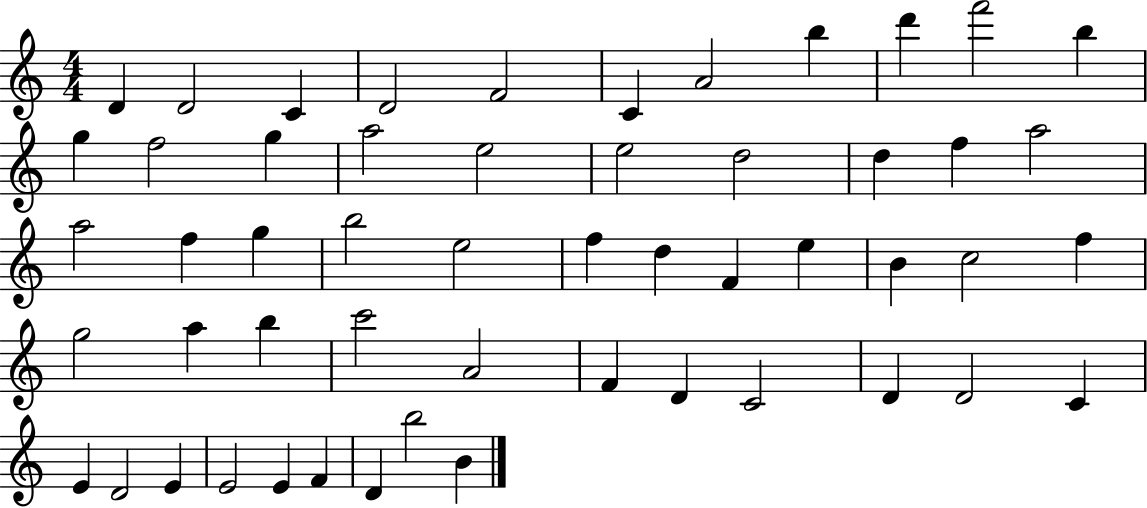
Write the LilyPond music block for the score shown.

{
  \clef treble
  \numericTimeSignature
  \time 4/4
  \key c \major
  d'4 d'2 c'4 | d'2 f'2 | c'4 a'2 b''4 | d'''4 f'''2 b''4 | \break g''4 f''2 g''4 | a''2 e''2 | e''2 d''2 | d''4 f''4 a''2 | \break a''2 f''4 g''4 | b''2 e''2 | f''4 d''4 f'4 e''4 | b'4 c''2 f''4 | \break g''2 a''4 b''4 | c'''2 a'2 | f'4 d'4 c'2 | d'4 d'2 c'4 | \break e'4 d'2 e'4 | e'2 e'4 f'4 | d'4 b''2 b'4 | \bar "|."
}